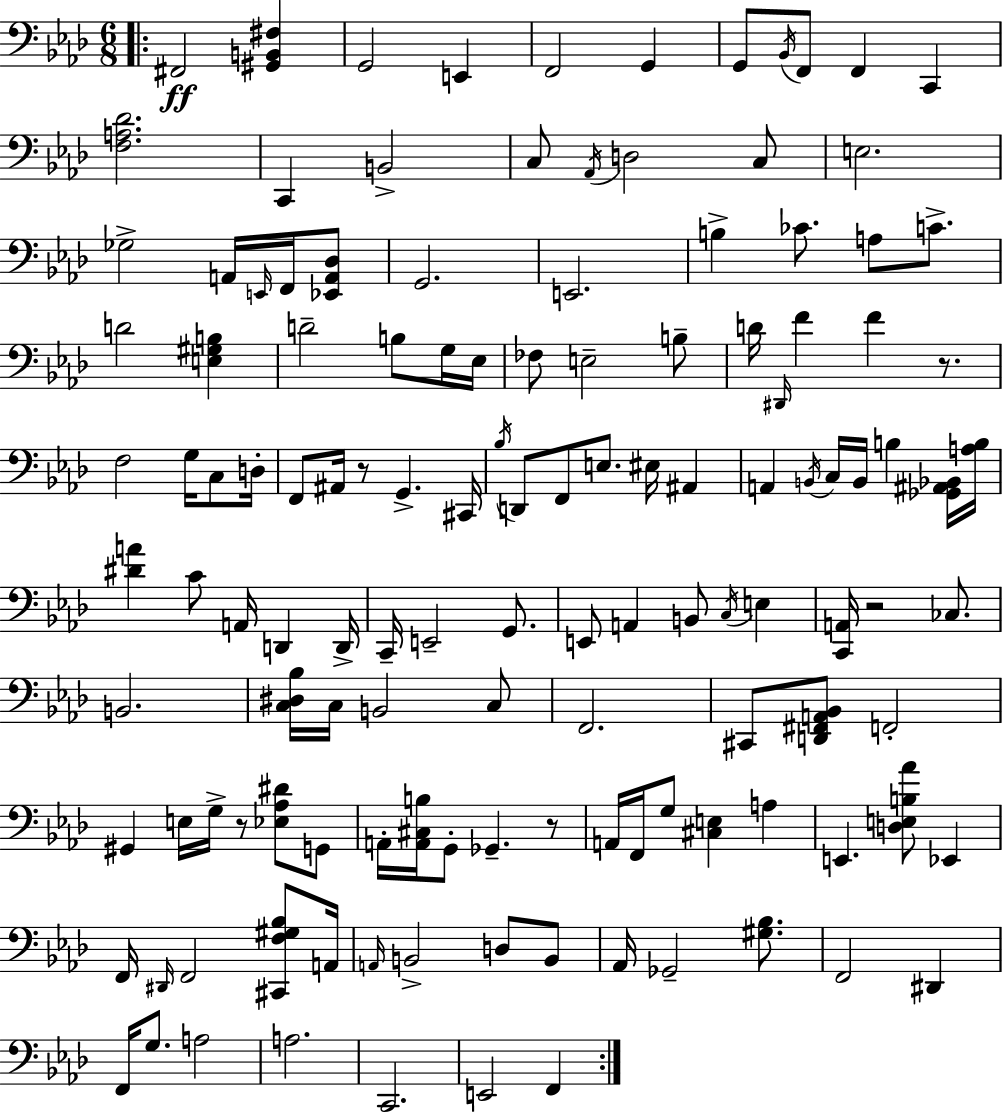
F#2/h [G#2,B2,F#3]/q G2/h E2/q F2/h G2/q G2/e {Bb2/s} F2/e F2/q C2/q [F3,A3,Db4]/h. C2/q B2/h C3/e {Ab2/s} D3/h C3/e E3/h. Gb3/h A2/s {E2/s} F2/s [Eb2,A2,Db3]/e G2/h. E2/h. B3/q Cb4/e. A3/e C4/e. D4/h [E3,G#3,B3]/q D4/h B3/e G3/s Eb3/s Fb3/e E3/h B3/e D4/s {D#2/s} F4/q F4/q R/e. F3/h G3/s C3/e D3/s F2/e A#2/s R/e G2/q. C#2/s {Bb3/s} D2/e F2/e E3/e. E#3/s A#2/q A2/q {B2/s} C3/s B2/s B3/q [Gb2,A#2,Bb2]/s [A3,B3]/s [D#4,A4]/q C4/e A2/s D2/q D2/s C2/s E2/h G2/e. E2/e A2/q B2/e {C3/s} E3/q [C2,A2]/s R/h Cb3/e. B2/h. [C3,D#3,Bb3]/s C3/s B2/h C3/e F2/h. C#2/e [D2,F#2,A2,Bb2]/e F2/h G#2/q E3/s G3/s R/e [Eb3,Ab3,D#4]/e G2/e A2/s [A2,C#3,B3]/s G2/e Gb2/q. R/e A2/s F2/s G3/e [C#3,E3]/q A3/q E2/q. [D3,E3,B3,Ab4]/e Eb2/q F2/s {D#2/s} F2/h [C#2,F3,G#3,Bb3]/e A2/s {A2/s} B2/h D3/e B2/e Ab2/s Gb2/h [G#3,Bb3]/e. F2/h D#2/q F2/s G3/e. A3/h A3/h. C2/h. E2/h F2/q